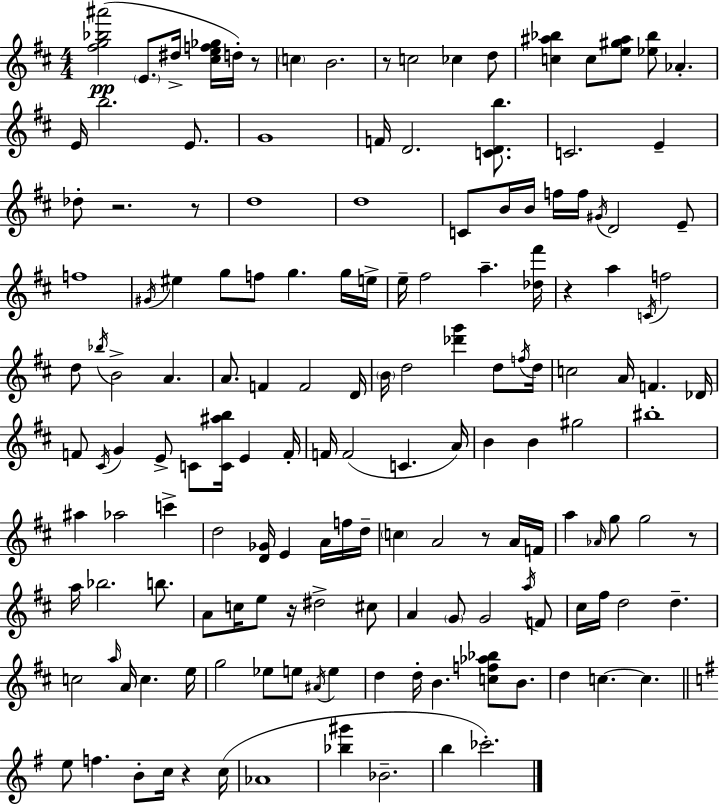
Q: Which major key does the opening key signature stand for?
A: D major